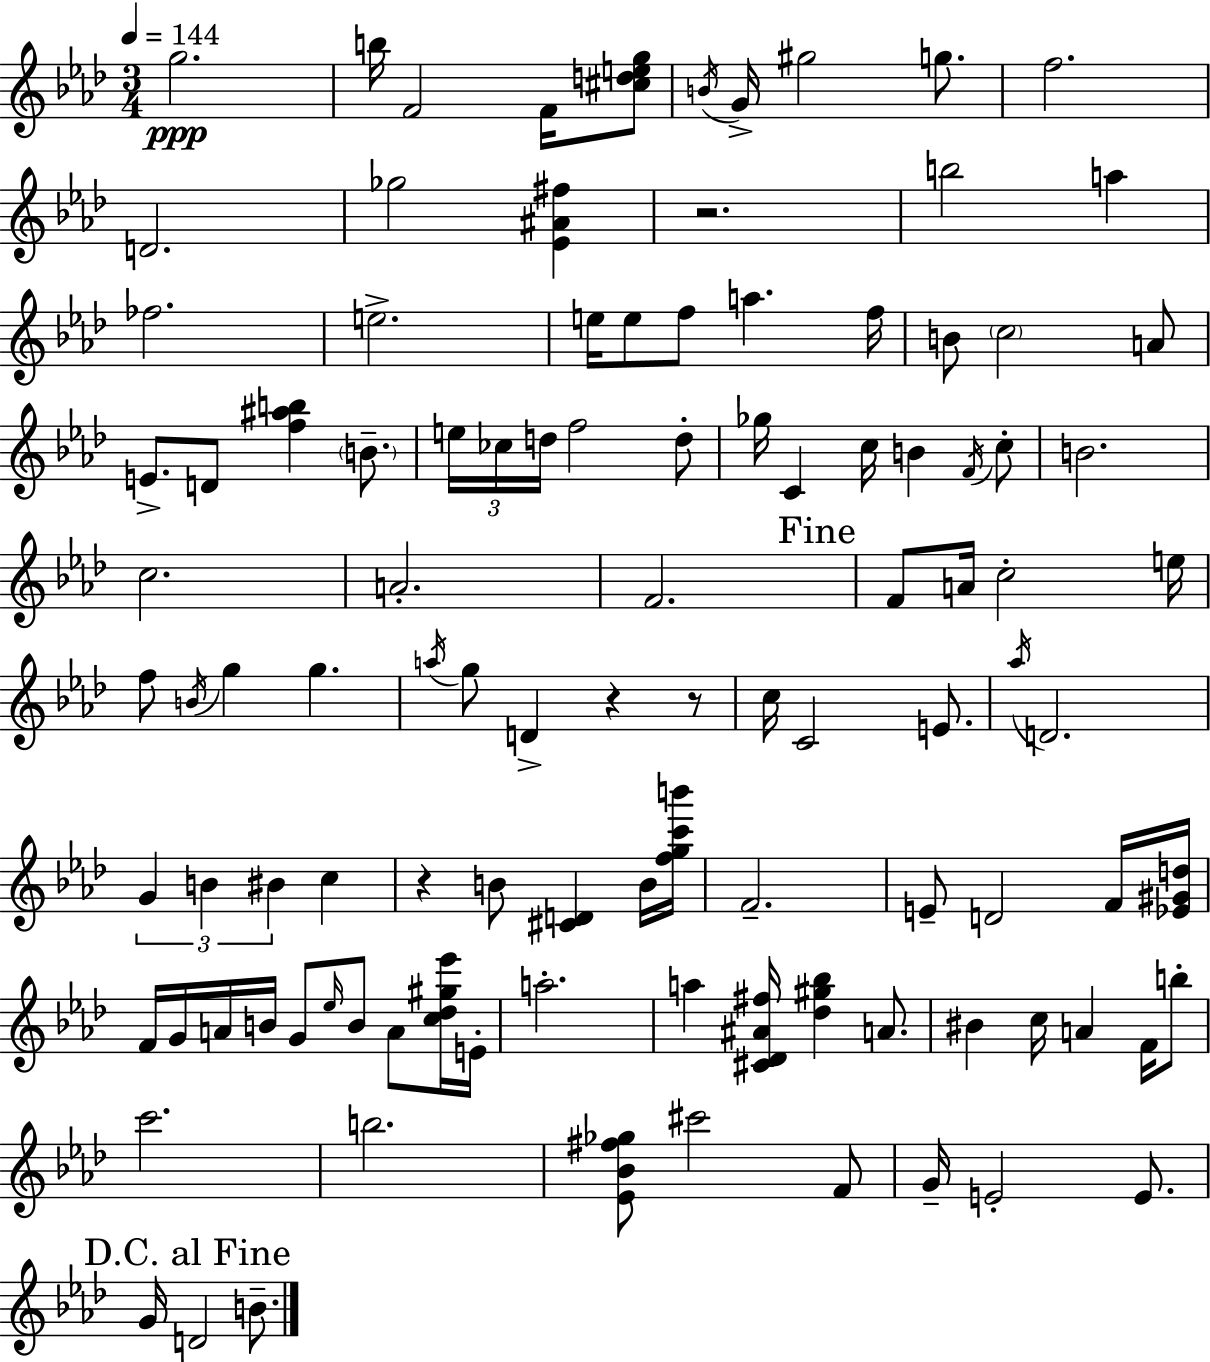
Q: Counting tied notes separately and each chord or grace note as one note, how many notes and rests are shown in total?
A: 108